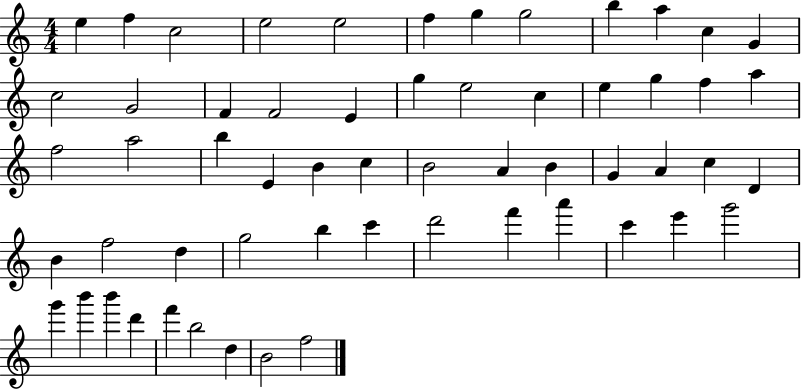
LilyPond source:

{
  \clef treble
  \numericTimeSignature
  \time 4/4
  \key c \major
  e''4 f''4 c''2 | e''2 e''2 | f''4 g''4 g''2 | b''4 a''4 c''4 g'4 | \break c''2 g'2 | f'4 f'2 e'4 | g''4 e''2 c''4 | e''4 g''4 f''4 a''4 | \break f''2 a''2 | b''4 e'4 b'4 c''4 | b'2 a'4 b'4 | g'4 a'4 c''4 d'4 | \break b'4 f''2 d''4 | g''2 b''4 c'''4 | d'''2 f'''4 a'''4 | c'''4 e'''4 g'''2 | \break g'''4 b'''4 b'''4 d'''4 | f'''4 b''2 d''4 | b'2 f''2 | \bar "|."
}